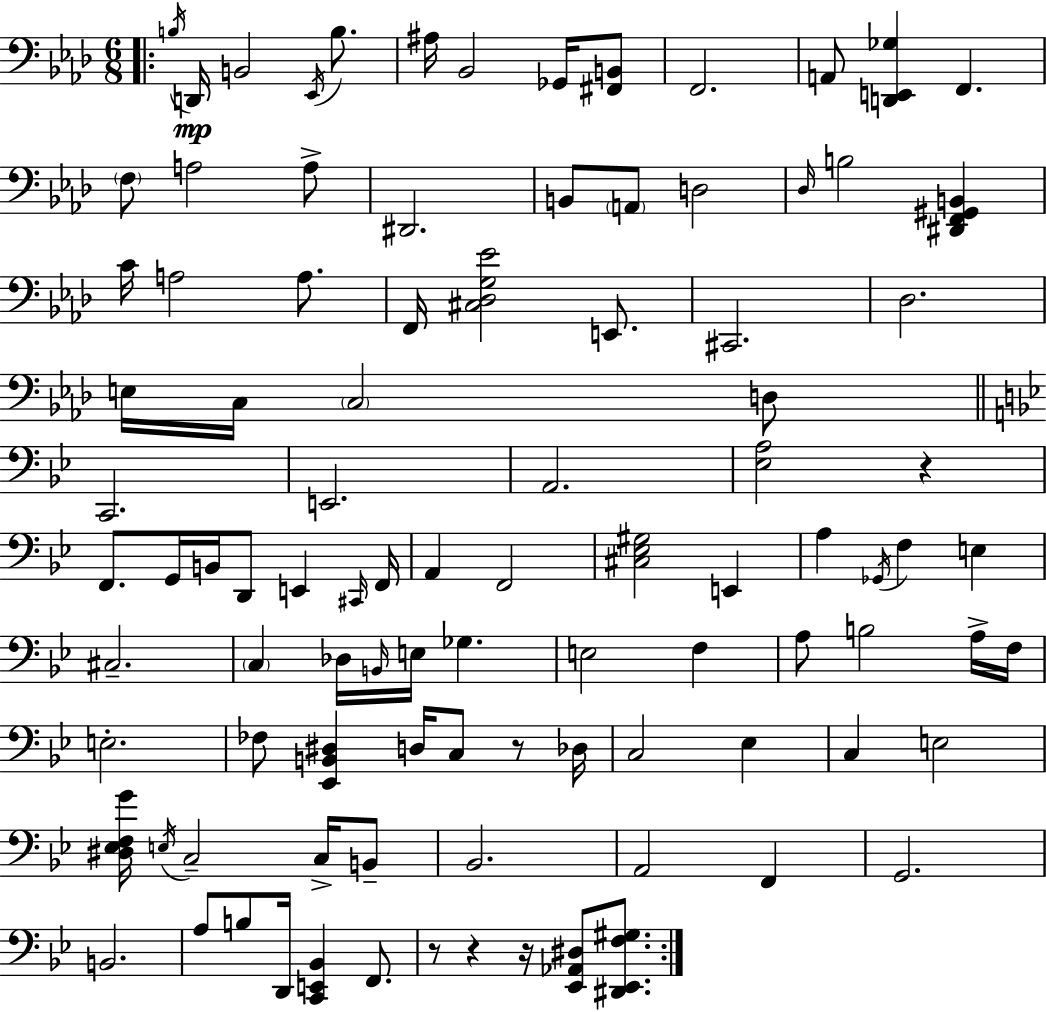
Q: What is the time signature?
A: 6/8